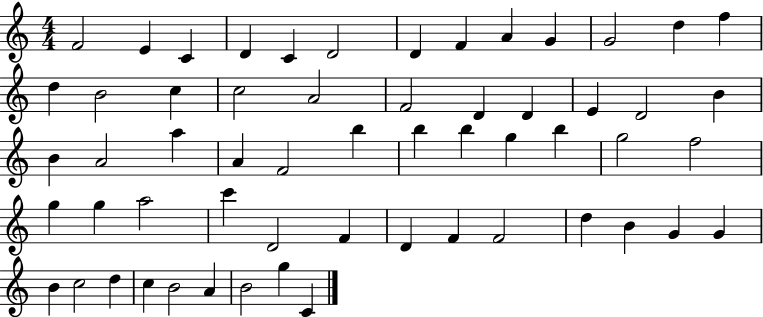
F4/h E4/q C4/q D4/q C4/q D4/h D4/q F4/q A4/q G4/q G4/h D5/q F5/q D5/q B4/h C5/q C5/h A4/h F4/h D4/q D4/q E4/q D4/h B4/q B4/q A4/h A5/q A4/q F4/h B5/q B5/q B5/q G5/q B5/q G5/h F5/h G5/q G5/q A5/h C6/q D4/h F4/q D4/q F4/q F4/h D5/q B4/q G4/q G4/q B4/q C5/h D5/q C5/q B4/h A4/q B4/h G5/q C4/q